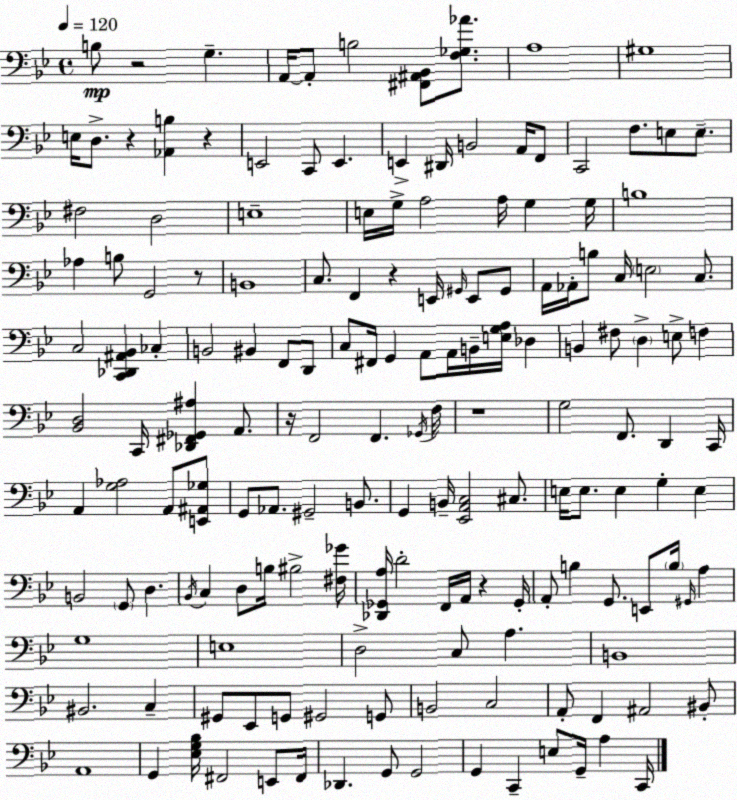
X:1
T:
M:C
L:1/8
Q:1/4=120
K:Bb clef=bass
!mp!=B, z4 !tenuto!G,3 | A,,/2- .A,, =B,4 [^F,,^A,,_B,,] [=F,_G,_A]3/2 | A,8 | ^G,8 |
=E,/2 !accent!D,3/2 z2 [_A,,=B,]2 z2 | =E,,4 C,, =E,,3 | !accent!=E,,2 ^D,,/2 =B,,4 A,,/2 F,, | C,,4 F,3/2 =E, !tenuto!=E,3/2 |
^F,4 D,4 | !tenuto!=E,8 | =E,/2 !accent!G,/2 A,4 A,/2 G,2 G,/2 | =B,8 |
_A,2 =B, G,,4 z | =B,,8 | C,3/2 F,,2 z2 =E,,/2 {^G,,/2} =E,, ^G,, | A,,/2 ._A,,/2 =B, C,/2 =E,4 C,3/2 |
C,4 [C,,_D,,^A,,B,,]2 ._C,2 | =B,,4 ^B,,2 F,, D,, | C, ^F,,/2 G,,2 A,, A,,/2 !tenuto!=B,,/2 [=E,G,A,]/2 _D,2 | =B,,2 ^F, !accent!D,2 !accent!=E, =F,2 |
[B,,D,]4 C,,/2 [_D,,^F,,_G,,^A,]2 =A,,3/2 | z/2 F,,4 F,,3 {/_G,,/2} F,/2 | z8 | G,4 F,,3/2 D,,2 C,,/2 |
A,,2 [G,_A,]4 =A,, [=E,,^A,,_G,] | G,, _A,,3/2 !tenuto!^G,,4 =B,,3/2 | G,,2 !tenuto!=B,,/2 [E,,A,,C,]4 ^C,3/2 | =E,/2 =E,3/2 =E,2 .G,2 =E,2 |
=B,,4 G,, D,3 | {/B,,/2} C,2 D, =B,/2 !accent!^B,4 [^F,_G]/2 | [_D,,_G,,A,]/2 .=D4 F,,/2 A,,/2 z2 ._G,,/2 | .A,, =B,2 G,,3/2 =E,, =B,/2 {^G,,/2} A,2 |
G,8 | =E,8 | !accent!D,4 C, A,3 | =B,,8 |
^B,,6 !tenuto!C,2 | ^G,, E,, =G,, ^G,,4 =G,, | =B,,4 C,4 | .A,, F,,2 ^A,,4 .^B,, |
A,,8 | G,,2 [E,G,B,]/2 ^F,,4 =E,, ^F,,/2 | _D,,3 G,, G,,4 | G,,2 !tenuto!C,,2 =E, !tenuto!G,,/2 A,2 C,,/2 |]